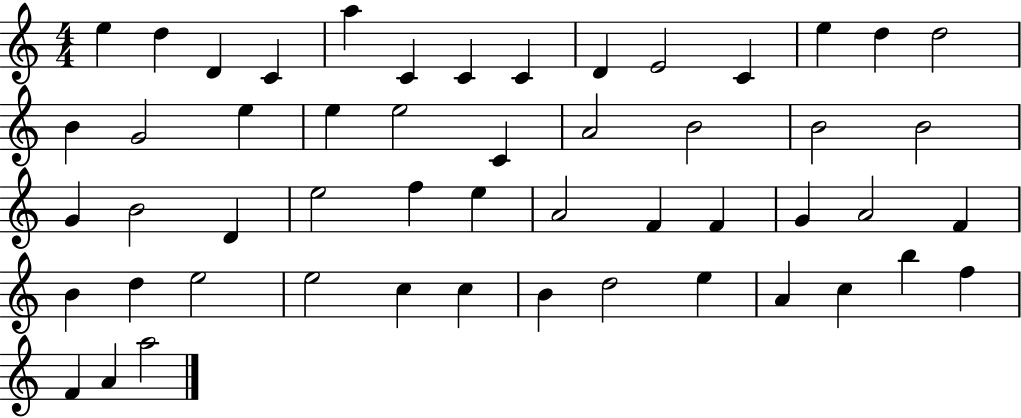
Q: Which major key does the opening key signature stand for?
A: C major